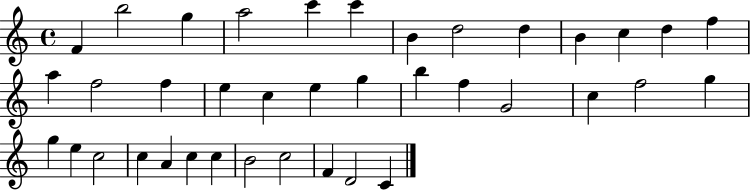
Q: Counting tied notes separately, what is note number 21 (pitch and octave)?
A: B5